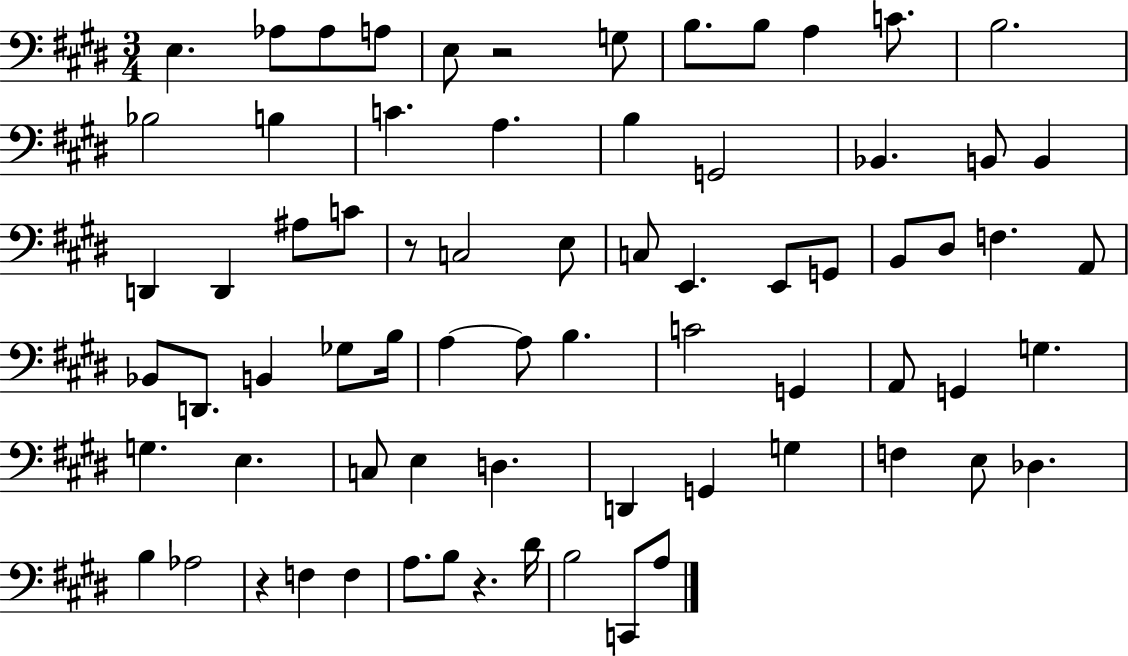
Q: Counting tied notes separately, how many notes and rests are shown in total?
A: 72